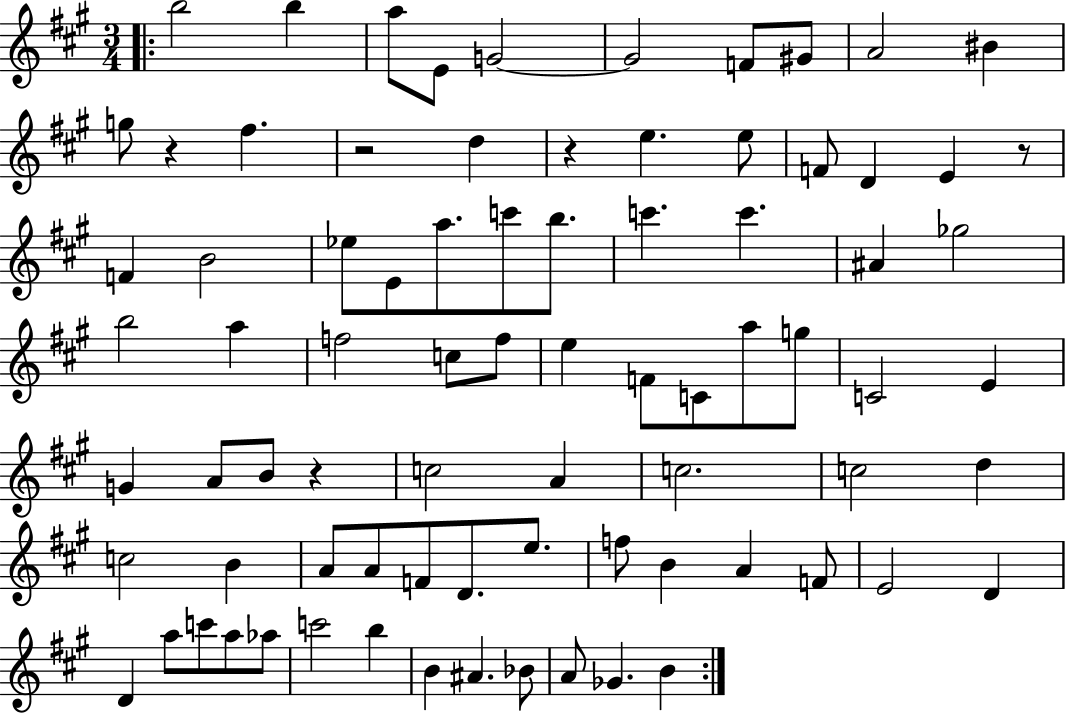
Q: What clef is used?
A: treble